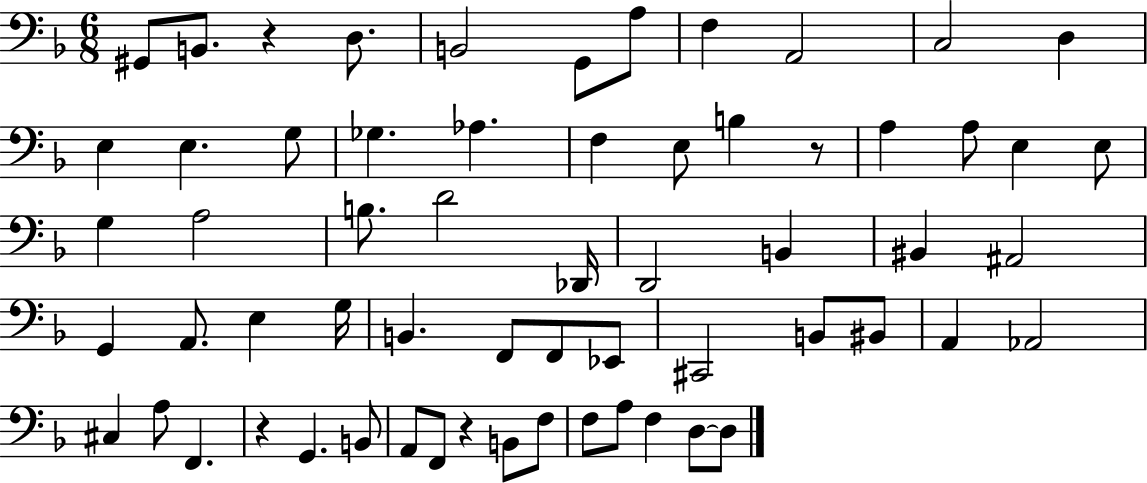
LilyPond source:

{
  \clef bass
  \numericTimeSignature
  \time 6/8
  \key f \major
  gis,8 b,8. r4 d8. | b,2 g,8 a8 | f4 a,2 | c2 d4 | \break e4 e4. g8 | ges4. aes4. | f4 e8 b4 r8 | a4 a8 e4 e8 | \break g4 a2 | b8. d'2 des,16 | d,2 b,4 | bis,4 ais,2 | \break g,4 a,8. e4 g16 | b,4. f,8 f,8 ees,8 | cis,2 b,8 bis,8 | a,4 aes,2 | \break cis4 a8 f,4. | r4 g,4. b,8 | a,8 f,8 r4 b,8 f8 | f8 a8 f4 d8~ d8 | \break \bar "|."
}